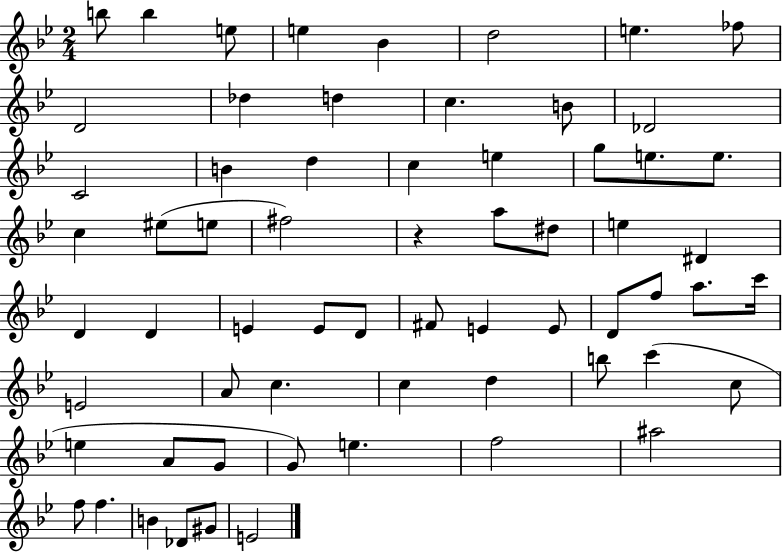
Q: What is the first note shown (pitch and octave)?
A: B5